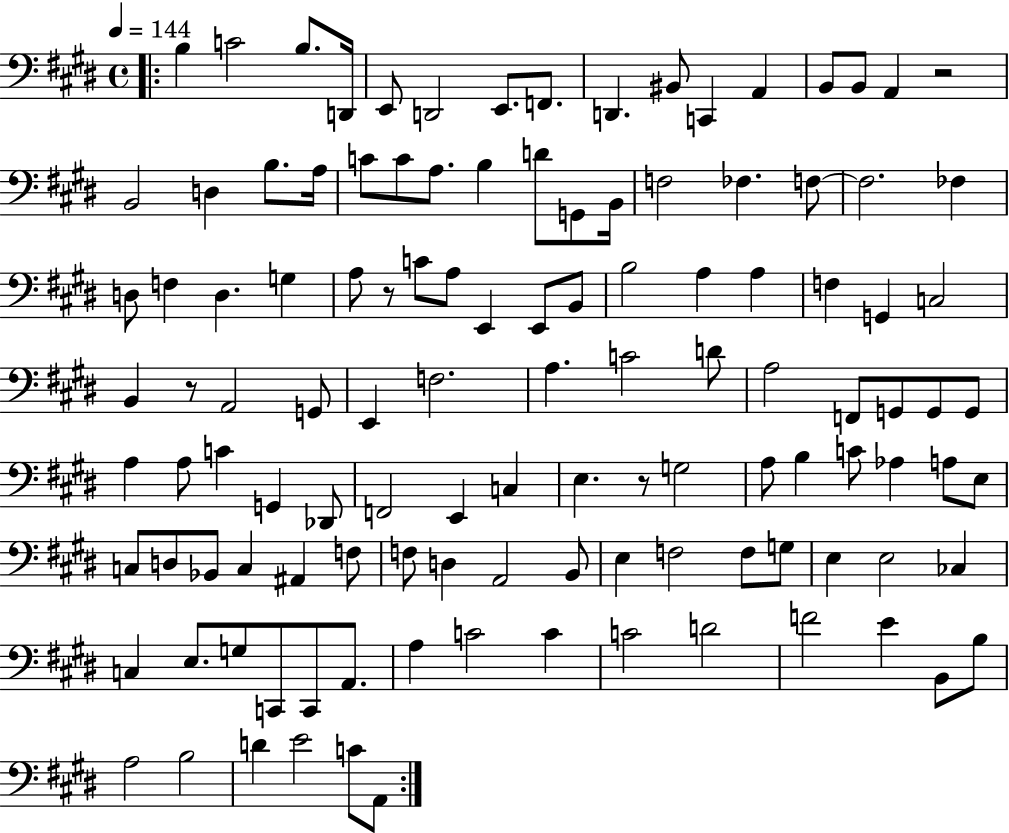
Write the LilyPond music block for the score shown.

{
  \clef bass
  \time 4/4
  \defaultTimeSignature
  \key e \major
  \tempo 4 = 144
  \repeat volta 2 { \bar ".|:" b4 c'2 b8. d,16 | e,8 d,2 e,8. f,8. | d,4. bis,8 c,4 a,4 | b,8 b,8 a,4 r2 | \break b,2 d4 b8. a16 | c'8 c'8 a8. b4 d'8 g,8 b,16 | f2 fes4. f8~ | f2. fes4 | \break d8 f4 d4. g4 | a8 r8 c'8 a8 e,4 e,8 b,8 | b2 a4 a4 | f4 g,4 c2 | \break b,4 r8 a,2 g,8 | e,4 f2. | a4. c'2 d'8 | a2 f,8 g,8 g,8 g,8 | \break a4 a8 c'4 g,4 des,8 | f,2 e,4 c4 | e4. r8 g2 | a8 b4 c'8 aes4 a8 e8 | \break c8 d8 bes,8 c4 ais,4 f8 | f8 d4 a,2 b,8 | e4 f2 f8 g8 | e4 e2 ces4 | \break c4 e8. g8 c,8 c,8 a,8. | a4 c'2 c'4 | c'2 d'2 | f'2 e'4 b,8 b8 | \break a2 b2 | d'4 e'2 c'8 a,8 | }
}